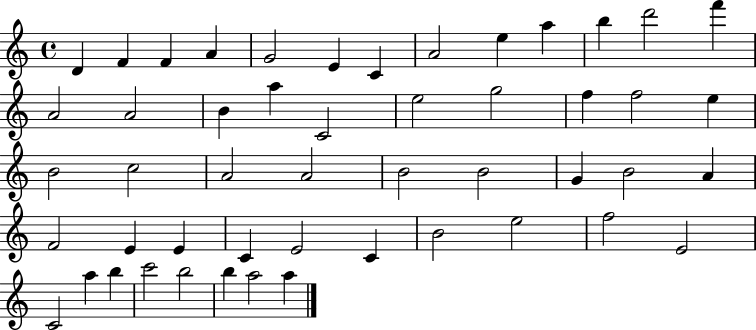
D4/q F4/q F4/q A4/q G4/h E4/q C4/q A4/h E5/q A5/q B5/q D6/h F6/q A4/h A4/h B4/q A5/q C4/h E5/h G5/h F5/q F5/h E5/q B4/h C5/h A4/h A4/h B4/h B4/h G4/q B4/h A4/q F4/h E4/q E4/q C4/q E4/h C4/q B4/h E5/h F5/h E4/h C4/h A5/q B5/q C6/h B5/h B5/q A5/h A5/q